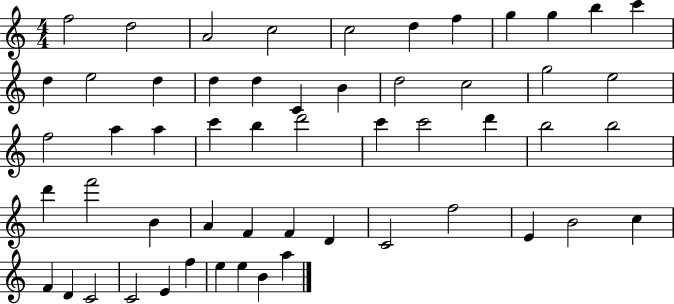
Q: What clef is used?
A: treble